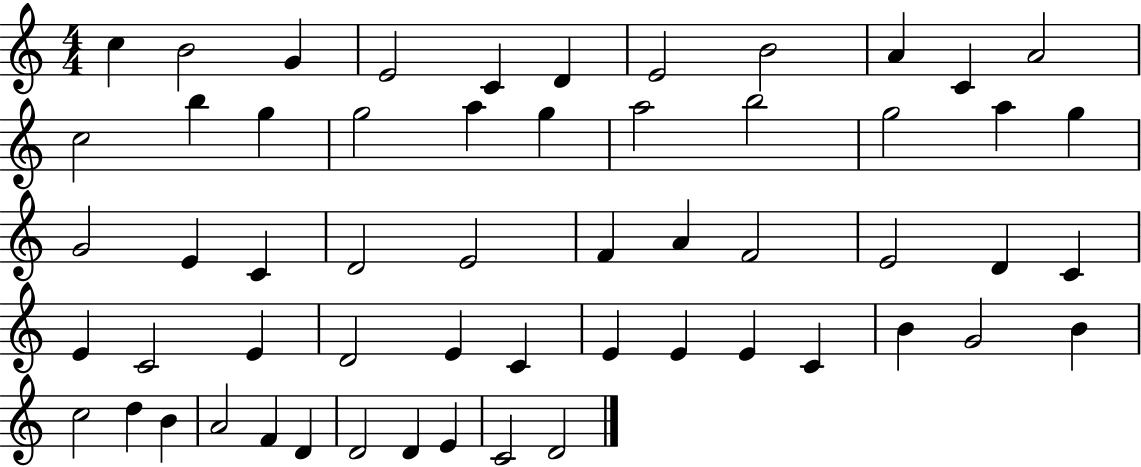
{
  \clef treble
  \numericTimeSignature
  \time 4/4
  \key c \major
  c''4 b'2 g'4 | e'2 c'4 d'4 | e'2 b'2 | a'4 c'4 a'2 | \break c''2 b''4 g''4 | g''2 a''4 g''4 | a''2 b''2 | g''2 a''4 g''4 | \break g'2 e'4 c'4 | d'2 e'2 | f'4 a'4 f'2 | e'2 d'4 c'4 | \break e'4 c'2 e'4 | d'2 e'4 c'4 | e'4 e'4 e'4 c'4 | b'4 g'2 b'4 | \break c''2 d''4 b'4 | a'2 f'4 d'4 | d'2 d'4 e'4 | c'2 d'2 | \break \bar "|."
}